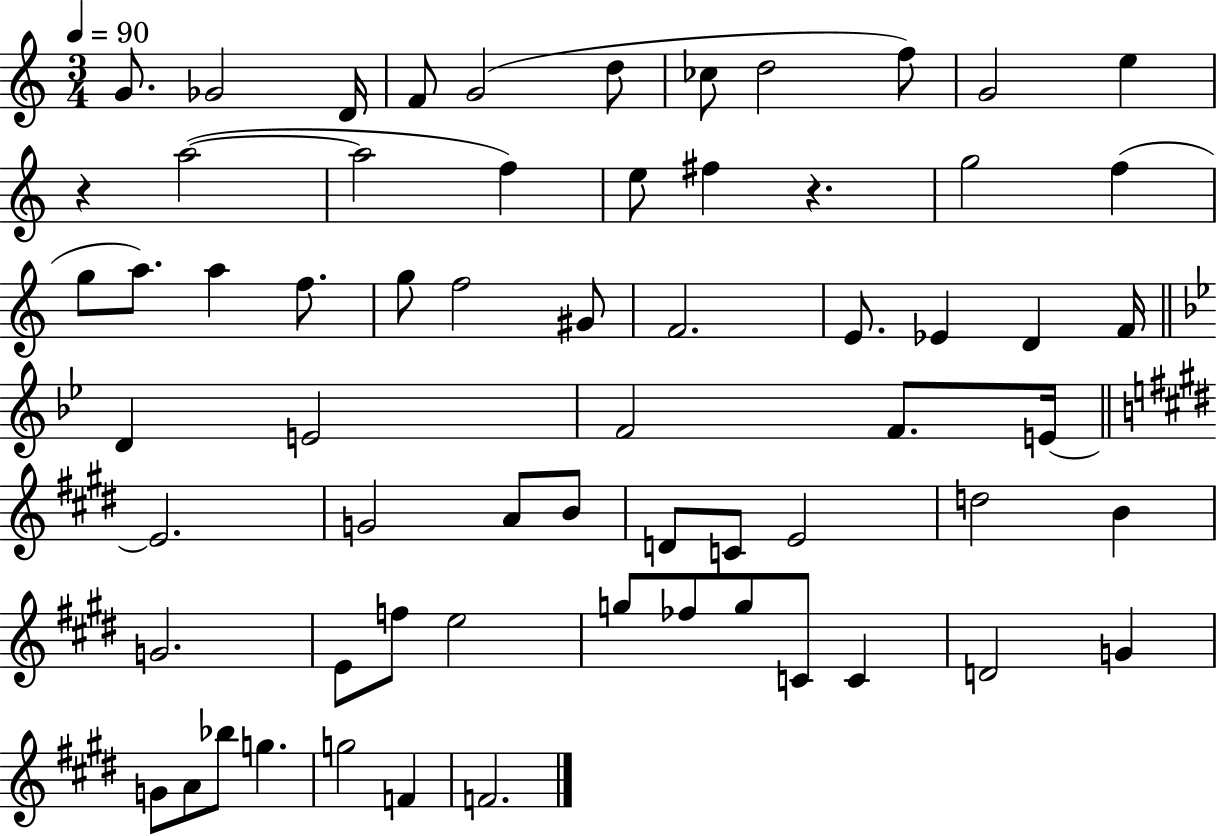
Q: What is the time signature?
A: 3/4